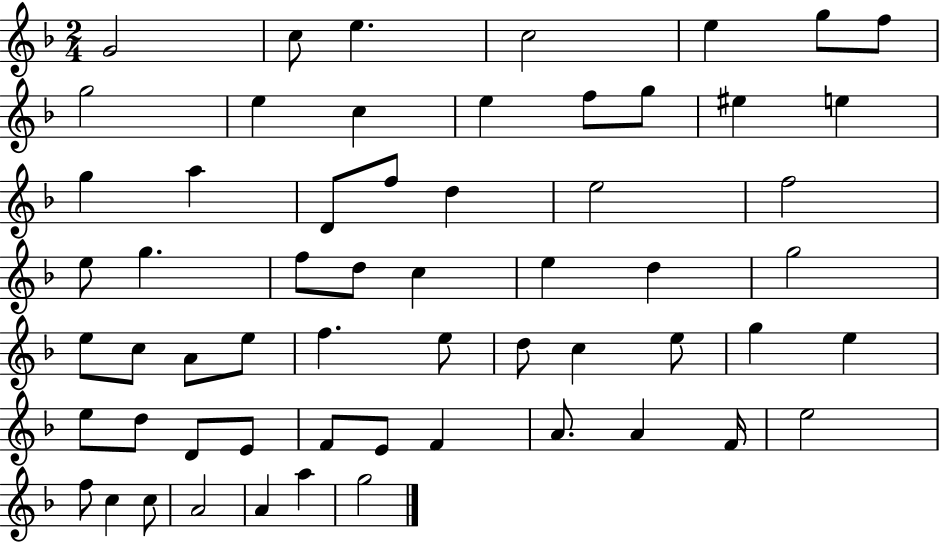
{
  \clef treble
  \numericTimeSignature
  \time 2/4
  \key f \major
  g'2 | c''8 e''4. | c''2 | e''4 g''8 f''8 | \break g''2 | e''4 c''4 | e''4 f''8 g''8 | eis''4 e''4 | \break g''4 a''4 | d'8 f''8 d''4 | e''2 | f''2 | \break e''8 g''4. | f''8 d''8 c''4 | e''4 d''4 | g''2 | \break e''8 c''8 a'8 e''8 | f''4. e''8 | d''8 c''4 e''8 | g''4 e''4 | \break e''8 d''8 d'8 e'8 | f'8 e'8 f'4 | a'8. a'4 f'16 | e''2 | \break f''8 c''4 c''8 | a'2 | a'4 a''4 | g''2 | \break \bar "|."
}